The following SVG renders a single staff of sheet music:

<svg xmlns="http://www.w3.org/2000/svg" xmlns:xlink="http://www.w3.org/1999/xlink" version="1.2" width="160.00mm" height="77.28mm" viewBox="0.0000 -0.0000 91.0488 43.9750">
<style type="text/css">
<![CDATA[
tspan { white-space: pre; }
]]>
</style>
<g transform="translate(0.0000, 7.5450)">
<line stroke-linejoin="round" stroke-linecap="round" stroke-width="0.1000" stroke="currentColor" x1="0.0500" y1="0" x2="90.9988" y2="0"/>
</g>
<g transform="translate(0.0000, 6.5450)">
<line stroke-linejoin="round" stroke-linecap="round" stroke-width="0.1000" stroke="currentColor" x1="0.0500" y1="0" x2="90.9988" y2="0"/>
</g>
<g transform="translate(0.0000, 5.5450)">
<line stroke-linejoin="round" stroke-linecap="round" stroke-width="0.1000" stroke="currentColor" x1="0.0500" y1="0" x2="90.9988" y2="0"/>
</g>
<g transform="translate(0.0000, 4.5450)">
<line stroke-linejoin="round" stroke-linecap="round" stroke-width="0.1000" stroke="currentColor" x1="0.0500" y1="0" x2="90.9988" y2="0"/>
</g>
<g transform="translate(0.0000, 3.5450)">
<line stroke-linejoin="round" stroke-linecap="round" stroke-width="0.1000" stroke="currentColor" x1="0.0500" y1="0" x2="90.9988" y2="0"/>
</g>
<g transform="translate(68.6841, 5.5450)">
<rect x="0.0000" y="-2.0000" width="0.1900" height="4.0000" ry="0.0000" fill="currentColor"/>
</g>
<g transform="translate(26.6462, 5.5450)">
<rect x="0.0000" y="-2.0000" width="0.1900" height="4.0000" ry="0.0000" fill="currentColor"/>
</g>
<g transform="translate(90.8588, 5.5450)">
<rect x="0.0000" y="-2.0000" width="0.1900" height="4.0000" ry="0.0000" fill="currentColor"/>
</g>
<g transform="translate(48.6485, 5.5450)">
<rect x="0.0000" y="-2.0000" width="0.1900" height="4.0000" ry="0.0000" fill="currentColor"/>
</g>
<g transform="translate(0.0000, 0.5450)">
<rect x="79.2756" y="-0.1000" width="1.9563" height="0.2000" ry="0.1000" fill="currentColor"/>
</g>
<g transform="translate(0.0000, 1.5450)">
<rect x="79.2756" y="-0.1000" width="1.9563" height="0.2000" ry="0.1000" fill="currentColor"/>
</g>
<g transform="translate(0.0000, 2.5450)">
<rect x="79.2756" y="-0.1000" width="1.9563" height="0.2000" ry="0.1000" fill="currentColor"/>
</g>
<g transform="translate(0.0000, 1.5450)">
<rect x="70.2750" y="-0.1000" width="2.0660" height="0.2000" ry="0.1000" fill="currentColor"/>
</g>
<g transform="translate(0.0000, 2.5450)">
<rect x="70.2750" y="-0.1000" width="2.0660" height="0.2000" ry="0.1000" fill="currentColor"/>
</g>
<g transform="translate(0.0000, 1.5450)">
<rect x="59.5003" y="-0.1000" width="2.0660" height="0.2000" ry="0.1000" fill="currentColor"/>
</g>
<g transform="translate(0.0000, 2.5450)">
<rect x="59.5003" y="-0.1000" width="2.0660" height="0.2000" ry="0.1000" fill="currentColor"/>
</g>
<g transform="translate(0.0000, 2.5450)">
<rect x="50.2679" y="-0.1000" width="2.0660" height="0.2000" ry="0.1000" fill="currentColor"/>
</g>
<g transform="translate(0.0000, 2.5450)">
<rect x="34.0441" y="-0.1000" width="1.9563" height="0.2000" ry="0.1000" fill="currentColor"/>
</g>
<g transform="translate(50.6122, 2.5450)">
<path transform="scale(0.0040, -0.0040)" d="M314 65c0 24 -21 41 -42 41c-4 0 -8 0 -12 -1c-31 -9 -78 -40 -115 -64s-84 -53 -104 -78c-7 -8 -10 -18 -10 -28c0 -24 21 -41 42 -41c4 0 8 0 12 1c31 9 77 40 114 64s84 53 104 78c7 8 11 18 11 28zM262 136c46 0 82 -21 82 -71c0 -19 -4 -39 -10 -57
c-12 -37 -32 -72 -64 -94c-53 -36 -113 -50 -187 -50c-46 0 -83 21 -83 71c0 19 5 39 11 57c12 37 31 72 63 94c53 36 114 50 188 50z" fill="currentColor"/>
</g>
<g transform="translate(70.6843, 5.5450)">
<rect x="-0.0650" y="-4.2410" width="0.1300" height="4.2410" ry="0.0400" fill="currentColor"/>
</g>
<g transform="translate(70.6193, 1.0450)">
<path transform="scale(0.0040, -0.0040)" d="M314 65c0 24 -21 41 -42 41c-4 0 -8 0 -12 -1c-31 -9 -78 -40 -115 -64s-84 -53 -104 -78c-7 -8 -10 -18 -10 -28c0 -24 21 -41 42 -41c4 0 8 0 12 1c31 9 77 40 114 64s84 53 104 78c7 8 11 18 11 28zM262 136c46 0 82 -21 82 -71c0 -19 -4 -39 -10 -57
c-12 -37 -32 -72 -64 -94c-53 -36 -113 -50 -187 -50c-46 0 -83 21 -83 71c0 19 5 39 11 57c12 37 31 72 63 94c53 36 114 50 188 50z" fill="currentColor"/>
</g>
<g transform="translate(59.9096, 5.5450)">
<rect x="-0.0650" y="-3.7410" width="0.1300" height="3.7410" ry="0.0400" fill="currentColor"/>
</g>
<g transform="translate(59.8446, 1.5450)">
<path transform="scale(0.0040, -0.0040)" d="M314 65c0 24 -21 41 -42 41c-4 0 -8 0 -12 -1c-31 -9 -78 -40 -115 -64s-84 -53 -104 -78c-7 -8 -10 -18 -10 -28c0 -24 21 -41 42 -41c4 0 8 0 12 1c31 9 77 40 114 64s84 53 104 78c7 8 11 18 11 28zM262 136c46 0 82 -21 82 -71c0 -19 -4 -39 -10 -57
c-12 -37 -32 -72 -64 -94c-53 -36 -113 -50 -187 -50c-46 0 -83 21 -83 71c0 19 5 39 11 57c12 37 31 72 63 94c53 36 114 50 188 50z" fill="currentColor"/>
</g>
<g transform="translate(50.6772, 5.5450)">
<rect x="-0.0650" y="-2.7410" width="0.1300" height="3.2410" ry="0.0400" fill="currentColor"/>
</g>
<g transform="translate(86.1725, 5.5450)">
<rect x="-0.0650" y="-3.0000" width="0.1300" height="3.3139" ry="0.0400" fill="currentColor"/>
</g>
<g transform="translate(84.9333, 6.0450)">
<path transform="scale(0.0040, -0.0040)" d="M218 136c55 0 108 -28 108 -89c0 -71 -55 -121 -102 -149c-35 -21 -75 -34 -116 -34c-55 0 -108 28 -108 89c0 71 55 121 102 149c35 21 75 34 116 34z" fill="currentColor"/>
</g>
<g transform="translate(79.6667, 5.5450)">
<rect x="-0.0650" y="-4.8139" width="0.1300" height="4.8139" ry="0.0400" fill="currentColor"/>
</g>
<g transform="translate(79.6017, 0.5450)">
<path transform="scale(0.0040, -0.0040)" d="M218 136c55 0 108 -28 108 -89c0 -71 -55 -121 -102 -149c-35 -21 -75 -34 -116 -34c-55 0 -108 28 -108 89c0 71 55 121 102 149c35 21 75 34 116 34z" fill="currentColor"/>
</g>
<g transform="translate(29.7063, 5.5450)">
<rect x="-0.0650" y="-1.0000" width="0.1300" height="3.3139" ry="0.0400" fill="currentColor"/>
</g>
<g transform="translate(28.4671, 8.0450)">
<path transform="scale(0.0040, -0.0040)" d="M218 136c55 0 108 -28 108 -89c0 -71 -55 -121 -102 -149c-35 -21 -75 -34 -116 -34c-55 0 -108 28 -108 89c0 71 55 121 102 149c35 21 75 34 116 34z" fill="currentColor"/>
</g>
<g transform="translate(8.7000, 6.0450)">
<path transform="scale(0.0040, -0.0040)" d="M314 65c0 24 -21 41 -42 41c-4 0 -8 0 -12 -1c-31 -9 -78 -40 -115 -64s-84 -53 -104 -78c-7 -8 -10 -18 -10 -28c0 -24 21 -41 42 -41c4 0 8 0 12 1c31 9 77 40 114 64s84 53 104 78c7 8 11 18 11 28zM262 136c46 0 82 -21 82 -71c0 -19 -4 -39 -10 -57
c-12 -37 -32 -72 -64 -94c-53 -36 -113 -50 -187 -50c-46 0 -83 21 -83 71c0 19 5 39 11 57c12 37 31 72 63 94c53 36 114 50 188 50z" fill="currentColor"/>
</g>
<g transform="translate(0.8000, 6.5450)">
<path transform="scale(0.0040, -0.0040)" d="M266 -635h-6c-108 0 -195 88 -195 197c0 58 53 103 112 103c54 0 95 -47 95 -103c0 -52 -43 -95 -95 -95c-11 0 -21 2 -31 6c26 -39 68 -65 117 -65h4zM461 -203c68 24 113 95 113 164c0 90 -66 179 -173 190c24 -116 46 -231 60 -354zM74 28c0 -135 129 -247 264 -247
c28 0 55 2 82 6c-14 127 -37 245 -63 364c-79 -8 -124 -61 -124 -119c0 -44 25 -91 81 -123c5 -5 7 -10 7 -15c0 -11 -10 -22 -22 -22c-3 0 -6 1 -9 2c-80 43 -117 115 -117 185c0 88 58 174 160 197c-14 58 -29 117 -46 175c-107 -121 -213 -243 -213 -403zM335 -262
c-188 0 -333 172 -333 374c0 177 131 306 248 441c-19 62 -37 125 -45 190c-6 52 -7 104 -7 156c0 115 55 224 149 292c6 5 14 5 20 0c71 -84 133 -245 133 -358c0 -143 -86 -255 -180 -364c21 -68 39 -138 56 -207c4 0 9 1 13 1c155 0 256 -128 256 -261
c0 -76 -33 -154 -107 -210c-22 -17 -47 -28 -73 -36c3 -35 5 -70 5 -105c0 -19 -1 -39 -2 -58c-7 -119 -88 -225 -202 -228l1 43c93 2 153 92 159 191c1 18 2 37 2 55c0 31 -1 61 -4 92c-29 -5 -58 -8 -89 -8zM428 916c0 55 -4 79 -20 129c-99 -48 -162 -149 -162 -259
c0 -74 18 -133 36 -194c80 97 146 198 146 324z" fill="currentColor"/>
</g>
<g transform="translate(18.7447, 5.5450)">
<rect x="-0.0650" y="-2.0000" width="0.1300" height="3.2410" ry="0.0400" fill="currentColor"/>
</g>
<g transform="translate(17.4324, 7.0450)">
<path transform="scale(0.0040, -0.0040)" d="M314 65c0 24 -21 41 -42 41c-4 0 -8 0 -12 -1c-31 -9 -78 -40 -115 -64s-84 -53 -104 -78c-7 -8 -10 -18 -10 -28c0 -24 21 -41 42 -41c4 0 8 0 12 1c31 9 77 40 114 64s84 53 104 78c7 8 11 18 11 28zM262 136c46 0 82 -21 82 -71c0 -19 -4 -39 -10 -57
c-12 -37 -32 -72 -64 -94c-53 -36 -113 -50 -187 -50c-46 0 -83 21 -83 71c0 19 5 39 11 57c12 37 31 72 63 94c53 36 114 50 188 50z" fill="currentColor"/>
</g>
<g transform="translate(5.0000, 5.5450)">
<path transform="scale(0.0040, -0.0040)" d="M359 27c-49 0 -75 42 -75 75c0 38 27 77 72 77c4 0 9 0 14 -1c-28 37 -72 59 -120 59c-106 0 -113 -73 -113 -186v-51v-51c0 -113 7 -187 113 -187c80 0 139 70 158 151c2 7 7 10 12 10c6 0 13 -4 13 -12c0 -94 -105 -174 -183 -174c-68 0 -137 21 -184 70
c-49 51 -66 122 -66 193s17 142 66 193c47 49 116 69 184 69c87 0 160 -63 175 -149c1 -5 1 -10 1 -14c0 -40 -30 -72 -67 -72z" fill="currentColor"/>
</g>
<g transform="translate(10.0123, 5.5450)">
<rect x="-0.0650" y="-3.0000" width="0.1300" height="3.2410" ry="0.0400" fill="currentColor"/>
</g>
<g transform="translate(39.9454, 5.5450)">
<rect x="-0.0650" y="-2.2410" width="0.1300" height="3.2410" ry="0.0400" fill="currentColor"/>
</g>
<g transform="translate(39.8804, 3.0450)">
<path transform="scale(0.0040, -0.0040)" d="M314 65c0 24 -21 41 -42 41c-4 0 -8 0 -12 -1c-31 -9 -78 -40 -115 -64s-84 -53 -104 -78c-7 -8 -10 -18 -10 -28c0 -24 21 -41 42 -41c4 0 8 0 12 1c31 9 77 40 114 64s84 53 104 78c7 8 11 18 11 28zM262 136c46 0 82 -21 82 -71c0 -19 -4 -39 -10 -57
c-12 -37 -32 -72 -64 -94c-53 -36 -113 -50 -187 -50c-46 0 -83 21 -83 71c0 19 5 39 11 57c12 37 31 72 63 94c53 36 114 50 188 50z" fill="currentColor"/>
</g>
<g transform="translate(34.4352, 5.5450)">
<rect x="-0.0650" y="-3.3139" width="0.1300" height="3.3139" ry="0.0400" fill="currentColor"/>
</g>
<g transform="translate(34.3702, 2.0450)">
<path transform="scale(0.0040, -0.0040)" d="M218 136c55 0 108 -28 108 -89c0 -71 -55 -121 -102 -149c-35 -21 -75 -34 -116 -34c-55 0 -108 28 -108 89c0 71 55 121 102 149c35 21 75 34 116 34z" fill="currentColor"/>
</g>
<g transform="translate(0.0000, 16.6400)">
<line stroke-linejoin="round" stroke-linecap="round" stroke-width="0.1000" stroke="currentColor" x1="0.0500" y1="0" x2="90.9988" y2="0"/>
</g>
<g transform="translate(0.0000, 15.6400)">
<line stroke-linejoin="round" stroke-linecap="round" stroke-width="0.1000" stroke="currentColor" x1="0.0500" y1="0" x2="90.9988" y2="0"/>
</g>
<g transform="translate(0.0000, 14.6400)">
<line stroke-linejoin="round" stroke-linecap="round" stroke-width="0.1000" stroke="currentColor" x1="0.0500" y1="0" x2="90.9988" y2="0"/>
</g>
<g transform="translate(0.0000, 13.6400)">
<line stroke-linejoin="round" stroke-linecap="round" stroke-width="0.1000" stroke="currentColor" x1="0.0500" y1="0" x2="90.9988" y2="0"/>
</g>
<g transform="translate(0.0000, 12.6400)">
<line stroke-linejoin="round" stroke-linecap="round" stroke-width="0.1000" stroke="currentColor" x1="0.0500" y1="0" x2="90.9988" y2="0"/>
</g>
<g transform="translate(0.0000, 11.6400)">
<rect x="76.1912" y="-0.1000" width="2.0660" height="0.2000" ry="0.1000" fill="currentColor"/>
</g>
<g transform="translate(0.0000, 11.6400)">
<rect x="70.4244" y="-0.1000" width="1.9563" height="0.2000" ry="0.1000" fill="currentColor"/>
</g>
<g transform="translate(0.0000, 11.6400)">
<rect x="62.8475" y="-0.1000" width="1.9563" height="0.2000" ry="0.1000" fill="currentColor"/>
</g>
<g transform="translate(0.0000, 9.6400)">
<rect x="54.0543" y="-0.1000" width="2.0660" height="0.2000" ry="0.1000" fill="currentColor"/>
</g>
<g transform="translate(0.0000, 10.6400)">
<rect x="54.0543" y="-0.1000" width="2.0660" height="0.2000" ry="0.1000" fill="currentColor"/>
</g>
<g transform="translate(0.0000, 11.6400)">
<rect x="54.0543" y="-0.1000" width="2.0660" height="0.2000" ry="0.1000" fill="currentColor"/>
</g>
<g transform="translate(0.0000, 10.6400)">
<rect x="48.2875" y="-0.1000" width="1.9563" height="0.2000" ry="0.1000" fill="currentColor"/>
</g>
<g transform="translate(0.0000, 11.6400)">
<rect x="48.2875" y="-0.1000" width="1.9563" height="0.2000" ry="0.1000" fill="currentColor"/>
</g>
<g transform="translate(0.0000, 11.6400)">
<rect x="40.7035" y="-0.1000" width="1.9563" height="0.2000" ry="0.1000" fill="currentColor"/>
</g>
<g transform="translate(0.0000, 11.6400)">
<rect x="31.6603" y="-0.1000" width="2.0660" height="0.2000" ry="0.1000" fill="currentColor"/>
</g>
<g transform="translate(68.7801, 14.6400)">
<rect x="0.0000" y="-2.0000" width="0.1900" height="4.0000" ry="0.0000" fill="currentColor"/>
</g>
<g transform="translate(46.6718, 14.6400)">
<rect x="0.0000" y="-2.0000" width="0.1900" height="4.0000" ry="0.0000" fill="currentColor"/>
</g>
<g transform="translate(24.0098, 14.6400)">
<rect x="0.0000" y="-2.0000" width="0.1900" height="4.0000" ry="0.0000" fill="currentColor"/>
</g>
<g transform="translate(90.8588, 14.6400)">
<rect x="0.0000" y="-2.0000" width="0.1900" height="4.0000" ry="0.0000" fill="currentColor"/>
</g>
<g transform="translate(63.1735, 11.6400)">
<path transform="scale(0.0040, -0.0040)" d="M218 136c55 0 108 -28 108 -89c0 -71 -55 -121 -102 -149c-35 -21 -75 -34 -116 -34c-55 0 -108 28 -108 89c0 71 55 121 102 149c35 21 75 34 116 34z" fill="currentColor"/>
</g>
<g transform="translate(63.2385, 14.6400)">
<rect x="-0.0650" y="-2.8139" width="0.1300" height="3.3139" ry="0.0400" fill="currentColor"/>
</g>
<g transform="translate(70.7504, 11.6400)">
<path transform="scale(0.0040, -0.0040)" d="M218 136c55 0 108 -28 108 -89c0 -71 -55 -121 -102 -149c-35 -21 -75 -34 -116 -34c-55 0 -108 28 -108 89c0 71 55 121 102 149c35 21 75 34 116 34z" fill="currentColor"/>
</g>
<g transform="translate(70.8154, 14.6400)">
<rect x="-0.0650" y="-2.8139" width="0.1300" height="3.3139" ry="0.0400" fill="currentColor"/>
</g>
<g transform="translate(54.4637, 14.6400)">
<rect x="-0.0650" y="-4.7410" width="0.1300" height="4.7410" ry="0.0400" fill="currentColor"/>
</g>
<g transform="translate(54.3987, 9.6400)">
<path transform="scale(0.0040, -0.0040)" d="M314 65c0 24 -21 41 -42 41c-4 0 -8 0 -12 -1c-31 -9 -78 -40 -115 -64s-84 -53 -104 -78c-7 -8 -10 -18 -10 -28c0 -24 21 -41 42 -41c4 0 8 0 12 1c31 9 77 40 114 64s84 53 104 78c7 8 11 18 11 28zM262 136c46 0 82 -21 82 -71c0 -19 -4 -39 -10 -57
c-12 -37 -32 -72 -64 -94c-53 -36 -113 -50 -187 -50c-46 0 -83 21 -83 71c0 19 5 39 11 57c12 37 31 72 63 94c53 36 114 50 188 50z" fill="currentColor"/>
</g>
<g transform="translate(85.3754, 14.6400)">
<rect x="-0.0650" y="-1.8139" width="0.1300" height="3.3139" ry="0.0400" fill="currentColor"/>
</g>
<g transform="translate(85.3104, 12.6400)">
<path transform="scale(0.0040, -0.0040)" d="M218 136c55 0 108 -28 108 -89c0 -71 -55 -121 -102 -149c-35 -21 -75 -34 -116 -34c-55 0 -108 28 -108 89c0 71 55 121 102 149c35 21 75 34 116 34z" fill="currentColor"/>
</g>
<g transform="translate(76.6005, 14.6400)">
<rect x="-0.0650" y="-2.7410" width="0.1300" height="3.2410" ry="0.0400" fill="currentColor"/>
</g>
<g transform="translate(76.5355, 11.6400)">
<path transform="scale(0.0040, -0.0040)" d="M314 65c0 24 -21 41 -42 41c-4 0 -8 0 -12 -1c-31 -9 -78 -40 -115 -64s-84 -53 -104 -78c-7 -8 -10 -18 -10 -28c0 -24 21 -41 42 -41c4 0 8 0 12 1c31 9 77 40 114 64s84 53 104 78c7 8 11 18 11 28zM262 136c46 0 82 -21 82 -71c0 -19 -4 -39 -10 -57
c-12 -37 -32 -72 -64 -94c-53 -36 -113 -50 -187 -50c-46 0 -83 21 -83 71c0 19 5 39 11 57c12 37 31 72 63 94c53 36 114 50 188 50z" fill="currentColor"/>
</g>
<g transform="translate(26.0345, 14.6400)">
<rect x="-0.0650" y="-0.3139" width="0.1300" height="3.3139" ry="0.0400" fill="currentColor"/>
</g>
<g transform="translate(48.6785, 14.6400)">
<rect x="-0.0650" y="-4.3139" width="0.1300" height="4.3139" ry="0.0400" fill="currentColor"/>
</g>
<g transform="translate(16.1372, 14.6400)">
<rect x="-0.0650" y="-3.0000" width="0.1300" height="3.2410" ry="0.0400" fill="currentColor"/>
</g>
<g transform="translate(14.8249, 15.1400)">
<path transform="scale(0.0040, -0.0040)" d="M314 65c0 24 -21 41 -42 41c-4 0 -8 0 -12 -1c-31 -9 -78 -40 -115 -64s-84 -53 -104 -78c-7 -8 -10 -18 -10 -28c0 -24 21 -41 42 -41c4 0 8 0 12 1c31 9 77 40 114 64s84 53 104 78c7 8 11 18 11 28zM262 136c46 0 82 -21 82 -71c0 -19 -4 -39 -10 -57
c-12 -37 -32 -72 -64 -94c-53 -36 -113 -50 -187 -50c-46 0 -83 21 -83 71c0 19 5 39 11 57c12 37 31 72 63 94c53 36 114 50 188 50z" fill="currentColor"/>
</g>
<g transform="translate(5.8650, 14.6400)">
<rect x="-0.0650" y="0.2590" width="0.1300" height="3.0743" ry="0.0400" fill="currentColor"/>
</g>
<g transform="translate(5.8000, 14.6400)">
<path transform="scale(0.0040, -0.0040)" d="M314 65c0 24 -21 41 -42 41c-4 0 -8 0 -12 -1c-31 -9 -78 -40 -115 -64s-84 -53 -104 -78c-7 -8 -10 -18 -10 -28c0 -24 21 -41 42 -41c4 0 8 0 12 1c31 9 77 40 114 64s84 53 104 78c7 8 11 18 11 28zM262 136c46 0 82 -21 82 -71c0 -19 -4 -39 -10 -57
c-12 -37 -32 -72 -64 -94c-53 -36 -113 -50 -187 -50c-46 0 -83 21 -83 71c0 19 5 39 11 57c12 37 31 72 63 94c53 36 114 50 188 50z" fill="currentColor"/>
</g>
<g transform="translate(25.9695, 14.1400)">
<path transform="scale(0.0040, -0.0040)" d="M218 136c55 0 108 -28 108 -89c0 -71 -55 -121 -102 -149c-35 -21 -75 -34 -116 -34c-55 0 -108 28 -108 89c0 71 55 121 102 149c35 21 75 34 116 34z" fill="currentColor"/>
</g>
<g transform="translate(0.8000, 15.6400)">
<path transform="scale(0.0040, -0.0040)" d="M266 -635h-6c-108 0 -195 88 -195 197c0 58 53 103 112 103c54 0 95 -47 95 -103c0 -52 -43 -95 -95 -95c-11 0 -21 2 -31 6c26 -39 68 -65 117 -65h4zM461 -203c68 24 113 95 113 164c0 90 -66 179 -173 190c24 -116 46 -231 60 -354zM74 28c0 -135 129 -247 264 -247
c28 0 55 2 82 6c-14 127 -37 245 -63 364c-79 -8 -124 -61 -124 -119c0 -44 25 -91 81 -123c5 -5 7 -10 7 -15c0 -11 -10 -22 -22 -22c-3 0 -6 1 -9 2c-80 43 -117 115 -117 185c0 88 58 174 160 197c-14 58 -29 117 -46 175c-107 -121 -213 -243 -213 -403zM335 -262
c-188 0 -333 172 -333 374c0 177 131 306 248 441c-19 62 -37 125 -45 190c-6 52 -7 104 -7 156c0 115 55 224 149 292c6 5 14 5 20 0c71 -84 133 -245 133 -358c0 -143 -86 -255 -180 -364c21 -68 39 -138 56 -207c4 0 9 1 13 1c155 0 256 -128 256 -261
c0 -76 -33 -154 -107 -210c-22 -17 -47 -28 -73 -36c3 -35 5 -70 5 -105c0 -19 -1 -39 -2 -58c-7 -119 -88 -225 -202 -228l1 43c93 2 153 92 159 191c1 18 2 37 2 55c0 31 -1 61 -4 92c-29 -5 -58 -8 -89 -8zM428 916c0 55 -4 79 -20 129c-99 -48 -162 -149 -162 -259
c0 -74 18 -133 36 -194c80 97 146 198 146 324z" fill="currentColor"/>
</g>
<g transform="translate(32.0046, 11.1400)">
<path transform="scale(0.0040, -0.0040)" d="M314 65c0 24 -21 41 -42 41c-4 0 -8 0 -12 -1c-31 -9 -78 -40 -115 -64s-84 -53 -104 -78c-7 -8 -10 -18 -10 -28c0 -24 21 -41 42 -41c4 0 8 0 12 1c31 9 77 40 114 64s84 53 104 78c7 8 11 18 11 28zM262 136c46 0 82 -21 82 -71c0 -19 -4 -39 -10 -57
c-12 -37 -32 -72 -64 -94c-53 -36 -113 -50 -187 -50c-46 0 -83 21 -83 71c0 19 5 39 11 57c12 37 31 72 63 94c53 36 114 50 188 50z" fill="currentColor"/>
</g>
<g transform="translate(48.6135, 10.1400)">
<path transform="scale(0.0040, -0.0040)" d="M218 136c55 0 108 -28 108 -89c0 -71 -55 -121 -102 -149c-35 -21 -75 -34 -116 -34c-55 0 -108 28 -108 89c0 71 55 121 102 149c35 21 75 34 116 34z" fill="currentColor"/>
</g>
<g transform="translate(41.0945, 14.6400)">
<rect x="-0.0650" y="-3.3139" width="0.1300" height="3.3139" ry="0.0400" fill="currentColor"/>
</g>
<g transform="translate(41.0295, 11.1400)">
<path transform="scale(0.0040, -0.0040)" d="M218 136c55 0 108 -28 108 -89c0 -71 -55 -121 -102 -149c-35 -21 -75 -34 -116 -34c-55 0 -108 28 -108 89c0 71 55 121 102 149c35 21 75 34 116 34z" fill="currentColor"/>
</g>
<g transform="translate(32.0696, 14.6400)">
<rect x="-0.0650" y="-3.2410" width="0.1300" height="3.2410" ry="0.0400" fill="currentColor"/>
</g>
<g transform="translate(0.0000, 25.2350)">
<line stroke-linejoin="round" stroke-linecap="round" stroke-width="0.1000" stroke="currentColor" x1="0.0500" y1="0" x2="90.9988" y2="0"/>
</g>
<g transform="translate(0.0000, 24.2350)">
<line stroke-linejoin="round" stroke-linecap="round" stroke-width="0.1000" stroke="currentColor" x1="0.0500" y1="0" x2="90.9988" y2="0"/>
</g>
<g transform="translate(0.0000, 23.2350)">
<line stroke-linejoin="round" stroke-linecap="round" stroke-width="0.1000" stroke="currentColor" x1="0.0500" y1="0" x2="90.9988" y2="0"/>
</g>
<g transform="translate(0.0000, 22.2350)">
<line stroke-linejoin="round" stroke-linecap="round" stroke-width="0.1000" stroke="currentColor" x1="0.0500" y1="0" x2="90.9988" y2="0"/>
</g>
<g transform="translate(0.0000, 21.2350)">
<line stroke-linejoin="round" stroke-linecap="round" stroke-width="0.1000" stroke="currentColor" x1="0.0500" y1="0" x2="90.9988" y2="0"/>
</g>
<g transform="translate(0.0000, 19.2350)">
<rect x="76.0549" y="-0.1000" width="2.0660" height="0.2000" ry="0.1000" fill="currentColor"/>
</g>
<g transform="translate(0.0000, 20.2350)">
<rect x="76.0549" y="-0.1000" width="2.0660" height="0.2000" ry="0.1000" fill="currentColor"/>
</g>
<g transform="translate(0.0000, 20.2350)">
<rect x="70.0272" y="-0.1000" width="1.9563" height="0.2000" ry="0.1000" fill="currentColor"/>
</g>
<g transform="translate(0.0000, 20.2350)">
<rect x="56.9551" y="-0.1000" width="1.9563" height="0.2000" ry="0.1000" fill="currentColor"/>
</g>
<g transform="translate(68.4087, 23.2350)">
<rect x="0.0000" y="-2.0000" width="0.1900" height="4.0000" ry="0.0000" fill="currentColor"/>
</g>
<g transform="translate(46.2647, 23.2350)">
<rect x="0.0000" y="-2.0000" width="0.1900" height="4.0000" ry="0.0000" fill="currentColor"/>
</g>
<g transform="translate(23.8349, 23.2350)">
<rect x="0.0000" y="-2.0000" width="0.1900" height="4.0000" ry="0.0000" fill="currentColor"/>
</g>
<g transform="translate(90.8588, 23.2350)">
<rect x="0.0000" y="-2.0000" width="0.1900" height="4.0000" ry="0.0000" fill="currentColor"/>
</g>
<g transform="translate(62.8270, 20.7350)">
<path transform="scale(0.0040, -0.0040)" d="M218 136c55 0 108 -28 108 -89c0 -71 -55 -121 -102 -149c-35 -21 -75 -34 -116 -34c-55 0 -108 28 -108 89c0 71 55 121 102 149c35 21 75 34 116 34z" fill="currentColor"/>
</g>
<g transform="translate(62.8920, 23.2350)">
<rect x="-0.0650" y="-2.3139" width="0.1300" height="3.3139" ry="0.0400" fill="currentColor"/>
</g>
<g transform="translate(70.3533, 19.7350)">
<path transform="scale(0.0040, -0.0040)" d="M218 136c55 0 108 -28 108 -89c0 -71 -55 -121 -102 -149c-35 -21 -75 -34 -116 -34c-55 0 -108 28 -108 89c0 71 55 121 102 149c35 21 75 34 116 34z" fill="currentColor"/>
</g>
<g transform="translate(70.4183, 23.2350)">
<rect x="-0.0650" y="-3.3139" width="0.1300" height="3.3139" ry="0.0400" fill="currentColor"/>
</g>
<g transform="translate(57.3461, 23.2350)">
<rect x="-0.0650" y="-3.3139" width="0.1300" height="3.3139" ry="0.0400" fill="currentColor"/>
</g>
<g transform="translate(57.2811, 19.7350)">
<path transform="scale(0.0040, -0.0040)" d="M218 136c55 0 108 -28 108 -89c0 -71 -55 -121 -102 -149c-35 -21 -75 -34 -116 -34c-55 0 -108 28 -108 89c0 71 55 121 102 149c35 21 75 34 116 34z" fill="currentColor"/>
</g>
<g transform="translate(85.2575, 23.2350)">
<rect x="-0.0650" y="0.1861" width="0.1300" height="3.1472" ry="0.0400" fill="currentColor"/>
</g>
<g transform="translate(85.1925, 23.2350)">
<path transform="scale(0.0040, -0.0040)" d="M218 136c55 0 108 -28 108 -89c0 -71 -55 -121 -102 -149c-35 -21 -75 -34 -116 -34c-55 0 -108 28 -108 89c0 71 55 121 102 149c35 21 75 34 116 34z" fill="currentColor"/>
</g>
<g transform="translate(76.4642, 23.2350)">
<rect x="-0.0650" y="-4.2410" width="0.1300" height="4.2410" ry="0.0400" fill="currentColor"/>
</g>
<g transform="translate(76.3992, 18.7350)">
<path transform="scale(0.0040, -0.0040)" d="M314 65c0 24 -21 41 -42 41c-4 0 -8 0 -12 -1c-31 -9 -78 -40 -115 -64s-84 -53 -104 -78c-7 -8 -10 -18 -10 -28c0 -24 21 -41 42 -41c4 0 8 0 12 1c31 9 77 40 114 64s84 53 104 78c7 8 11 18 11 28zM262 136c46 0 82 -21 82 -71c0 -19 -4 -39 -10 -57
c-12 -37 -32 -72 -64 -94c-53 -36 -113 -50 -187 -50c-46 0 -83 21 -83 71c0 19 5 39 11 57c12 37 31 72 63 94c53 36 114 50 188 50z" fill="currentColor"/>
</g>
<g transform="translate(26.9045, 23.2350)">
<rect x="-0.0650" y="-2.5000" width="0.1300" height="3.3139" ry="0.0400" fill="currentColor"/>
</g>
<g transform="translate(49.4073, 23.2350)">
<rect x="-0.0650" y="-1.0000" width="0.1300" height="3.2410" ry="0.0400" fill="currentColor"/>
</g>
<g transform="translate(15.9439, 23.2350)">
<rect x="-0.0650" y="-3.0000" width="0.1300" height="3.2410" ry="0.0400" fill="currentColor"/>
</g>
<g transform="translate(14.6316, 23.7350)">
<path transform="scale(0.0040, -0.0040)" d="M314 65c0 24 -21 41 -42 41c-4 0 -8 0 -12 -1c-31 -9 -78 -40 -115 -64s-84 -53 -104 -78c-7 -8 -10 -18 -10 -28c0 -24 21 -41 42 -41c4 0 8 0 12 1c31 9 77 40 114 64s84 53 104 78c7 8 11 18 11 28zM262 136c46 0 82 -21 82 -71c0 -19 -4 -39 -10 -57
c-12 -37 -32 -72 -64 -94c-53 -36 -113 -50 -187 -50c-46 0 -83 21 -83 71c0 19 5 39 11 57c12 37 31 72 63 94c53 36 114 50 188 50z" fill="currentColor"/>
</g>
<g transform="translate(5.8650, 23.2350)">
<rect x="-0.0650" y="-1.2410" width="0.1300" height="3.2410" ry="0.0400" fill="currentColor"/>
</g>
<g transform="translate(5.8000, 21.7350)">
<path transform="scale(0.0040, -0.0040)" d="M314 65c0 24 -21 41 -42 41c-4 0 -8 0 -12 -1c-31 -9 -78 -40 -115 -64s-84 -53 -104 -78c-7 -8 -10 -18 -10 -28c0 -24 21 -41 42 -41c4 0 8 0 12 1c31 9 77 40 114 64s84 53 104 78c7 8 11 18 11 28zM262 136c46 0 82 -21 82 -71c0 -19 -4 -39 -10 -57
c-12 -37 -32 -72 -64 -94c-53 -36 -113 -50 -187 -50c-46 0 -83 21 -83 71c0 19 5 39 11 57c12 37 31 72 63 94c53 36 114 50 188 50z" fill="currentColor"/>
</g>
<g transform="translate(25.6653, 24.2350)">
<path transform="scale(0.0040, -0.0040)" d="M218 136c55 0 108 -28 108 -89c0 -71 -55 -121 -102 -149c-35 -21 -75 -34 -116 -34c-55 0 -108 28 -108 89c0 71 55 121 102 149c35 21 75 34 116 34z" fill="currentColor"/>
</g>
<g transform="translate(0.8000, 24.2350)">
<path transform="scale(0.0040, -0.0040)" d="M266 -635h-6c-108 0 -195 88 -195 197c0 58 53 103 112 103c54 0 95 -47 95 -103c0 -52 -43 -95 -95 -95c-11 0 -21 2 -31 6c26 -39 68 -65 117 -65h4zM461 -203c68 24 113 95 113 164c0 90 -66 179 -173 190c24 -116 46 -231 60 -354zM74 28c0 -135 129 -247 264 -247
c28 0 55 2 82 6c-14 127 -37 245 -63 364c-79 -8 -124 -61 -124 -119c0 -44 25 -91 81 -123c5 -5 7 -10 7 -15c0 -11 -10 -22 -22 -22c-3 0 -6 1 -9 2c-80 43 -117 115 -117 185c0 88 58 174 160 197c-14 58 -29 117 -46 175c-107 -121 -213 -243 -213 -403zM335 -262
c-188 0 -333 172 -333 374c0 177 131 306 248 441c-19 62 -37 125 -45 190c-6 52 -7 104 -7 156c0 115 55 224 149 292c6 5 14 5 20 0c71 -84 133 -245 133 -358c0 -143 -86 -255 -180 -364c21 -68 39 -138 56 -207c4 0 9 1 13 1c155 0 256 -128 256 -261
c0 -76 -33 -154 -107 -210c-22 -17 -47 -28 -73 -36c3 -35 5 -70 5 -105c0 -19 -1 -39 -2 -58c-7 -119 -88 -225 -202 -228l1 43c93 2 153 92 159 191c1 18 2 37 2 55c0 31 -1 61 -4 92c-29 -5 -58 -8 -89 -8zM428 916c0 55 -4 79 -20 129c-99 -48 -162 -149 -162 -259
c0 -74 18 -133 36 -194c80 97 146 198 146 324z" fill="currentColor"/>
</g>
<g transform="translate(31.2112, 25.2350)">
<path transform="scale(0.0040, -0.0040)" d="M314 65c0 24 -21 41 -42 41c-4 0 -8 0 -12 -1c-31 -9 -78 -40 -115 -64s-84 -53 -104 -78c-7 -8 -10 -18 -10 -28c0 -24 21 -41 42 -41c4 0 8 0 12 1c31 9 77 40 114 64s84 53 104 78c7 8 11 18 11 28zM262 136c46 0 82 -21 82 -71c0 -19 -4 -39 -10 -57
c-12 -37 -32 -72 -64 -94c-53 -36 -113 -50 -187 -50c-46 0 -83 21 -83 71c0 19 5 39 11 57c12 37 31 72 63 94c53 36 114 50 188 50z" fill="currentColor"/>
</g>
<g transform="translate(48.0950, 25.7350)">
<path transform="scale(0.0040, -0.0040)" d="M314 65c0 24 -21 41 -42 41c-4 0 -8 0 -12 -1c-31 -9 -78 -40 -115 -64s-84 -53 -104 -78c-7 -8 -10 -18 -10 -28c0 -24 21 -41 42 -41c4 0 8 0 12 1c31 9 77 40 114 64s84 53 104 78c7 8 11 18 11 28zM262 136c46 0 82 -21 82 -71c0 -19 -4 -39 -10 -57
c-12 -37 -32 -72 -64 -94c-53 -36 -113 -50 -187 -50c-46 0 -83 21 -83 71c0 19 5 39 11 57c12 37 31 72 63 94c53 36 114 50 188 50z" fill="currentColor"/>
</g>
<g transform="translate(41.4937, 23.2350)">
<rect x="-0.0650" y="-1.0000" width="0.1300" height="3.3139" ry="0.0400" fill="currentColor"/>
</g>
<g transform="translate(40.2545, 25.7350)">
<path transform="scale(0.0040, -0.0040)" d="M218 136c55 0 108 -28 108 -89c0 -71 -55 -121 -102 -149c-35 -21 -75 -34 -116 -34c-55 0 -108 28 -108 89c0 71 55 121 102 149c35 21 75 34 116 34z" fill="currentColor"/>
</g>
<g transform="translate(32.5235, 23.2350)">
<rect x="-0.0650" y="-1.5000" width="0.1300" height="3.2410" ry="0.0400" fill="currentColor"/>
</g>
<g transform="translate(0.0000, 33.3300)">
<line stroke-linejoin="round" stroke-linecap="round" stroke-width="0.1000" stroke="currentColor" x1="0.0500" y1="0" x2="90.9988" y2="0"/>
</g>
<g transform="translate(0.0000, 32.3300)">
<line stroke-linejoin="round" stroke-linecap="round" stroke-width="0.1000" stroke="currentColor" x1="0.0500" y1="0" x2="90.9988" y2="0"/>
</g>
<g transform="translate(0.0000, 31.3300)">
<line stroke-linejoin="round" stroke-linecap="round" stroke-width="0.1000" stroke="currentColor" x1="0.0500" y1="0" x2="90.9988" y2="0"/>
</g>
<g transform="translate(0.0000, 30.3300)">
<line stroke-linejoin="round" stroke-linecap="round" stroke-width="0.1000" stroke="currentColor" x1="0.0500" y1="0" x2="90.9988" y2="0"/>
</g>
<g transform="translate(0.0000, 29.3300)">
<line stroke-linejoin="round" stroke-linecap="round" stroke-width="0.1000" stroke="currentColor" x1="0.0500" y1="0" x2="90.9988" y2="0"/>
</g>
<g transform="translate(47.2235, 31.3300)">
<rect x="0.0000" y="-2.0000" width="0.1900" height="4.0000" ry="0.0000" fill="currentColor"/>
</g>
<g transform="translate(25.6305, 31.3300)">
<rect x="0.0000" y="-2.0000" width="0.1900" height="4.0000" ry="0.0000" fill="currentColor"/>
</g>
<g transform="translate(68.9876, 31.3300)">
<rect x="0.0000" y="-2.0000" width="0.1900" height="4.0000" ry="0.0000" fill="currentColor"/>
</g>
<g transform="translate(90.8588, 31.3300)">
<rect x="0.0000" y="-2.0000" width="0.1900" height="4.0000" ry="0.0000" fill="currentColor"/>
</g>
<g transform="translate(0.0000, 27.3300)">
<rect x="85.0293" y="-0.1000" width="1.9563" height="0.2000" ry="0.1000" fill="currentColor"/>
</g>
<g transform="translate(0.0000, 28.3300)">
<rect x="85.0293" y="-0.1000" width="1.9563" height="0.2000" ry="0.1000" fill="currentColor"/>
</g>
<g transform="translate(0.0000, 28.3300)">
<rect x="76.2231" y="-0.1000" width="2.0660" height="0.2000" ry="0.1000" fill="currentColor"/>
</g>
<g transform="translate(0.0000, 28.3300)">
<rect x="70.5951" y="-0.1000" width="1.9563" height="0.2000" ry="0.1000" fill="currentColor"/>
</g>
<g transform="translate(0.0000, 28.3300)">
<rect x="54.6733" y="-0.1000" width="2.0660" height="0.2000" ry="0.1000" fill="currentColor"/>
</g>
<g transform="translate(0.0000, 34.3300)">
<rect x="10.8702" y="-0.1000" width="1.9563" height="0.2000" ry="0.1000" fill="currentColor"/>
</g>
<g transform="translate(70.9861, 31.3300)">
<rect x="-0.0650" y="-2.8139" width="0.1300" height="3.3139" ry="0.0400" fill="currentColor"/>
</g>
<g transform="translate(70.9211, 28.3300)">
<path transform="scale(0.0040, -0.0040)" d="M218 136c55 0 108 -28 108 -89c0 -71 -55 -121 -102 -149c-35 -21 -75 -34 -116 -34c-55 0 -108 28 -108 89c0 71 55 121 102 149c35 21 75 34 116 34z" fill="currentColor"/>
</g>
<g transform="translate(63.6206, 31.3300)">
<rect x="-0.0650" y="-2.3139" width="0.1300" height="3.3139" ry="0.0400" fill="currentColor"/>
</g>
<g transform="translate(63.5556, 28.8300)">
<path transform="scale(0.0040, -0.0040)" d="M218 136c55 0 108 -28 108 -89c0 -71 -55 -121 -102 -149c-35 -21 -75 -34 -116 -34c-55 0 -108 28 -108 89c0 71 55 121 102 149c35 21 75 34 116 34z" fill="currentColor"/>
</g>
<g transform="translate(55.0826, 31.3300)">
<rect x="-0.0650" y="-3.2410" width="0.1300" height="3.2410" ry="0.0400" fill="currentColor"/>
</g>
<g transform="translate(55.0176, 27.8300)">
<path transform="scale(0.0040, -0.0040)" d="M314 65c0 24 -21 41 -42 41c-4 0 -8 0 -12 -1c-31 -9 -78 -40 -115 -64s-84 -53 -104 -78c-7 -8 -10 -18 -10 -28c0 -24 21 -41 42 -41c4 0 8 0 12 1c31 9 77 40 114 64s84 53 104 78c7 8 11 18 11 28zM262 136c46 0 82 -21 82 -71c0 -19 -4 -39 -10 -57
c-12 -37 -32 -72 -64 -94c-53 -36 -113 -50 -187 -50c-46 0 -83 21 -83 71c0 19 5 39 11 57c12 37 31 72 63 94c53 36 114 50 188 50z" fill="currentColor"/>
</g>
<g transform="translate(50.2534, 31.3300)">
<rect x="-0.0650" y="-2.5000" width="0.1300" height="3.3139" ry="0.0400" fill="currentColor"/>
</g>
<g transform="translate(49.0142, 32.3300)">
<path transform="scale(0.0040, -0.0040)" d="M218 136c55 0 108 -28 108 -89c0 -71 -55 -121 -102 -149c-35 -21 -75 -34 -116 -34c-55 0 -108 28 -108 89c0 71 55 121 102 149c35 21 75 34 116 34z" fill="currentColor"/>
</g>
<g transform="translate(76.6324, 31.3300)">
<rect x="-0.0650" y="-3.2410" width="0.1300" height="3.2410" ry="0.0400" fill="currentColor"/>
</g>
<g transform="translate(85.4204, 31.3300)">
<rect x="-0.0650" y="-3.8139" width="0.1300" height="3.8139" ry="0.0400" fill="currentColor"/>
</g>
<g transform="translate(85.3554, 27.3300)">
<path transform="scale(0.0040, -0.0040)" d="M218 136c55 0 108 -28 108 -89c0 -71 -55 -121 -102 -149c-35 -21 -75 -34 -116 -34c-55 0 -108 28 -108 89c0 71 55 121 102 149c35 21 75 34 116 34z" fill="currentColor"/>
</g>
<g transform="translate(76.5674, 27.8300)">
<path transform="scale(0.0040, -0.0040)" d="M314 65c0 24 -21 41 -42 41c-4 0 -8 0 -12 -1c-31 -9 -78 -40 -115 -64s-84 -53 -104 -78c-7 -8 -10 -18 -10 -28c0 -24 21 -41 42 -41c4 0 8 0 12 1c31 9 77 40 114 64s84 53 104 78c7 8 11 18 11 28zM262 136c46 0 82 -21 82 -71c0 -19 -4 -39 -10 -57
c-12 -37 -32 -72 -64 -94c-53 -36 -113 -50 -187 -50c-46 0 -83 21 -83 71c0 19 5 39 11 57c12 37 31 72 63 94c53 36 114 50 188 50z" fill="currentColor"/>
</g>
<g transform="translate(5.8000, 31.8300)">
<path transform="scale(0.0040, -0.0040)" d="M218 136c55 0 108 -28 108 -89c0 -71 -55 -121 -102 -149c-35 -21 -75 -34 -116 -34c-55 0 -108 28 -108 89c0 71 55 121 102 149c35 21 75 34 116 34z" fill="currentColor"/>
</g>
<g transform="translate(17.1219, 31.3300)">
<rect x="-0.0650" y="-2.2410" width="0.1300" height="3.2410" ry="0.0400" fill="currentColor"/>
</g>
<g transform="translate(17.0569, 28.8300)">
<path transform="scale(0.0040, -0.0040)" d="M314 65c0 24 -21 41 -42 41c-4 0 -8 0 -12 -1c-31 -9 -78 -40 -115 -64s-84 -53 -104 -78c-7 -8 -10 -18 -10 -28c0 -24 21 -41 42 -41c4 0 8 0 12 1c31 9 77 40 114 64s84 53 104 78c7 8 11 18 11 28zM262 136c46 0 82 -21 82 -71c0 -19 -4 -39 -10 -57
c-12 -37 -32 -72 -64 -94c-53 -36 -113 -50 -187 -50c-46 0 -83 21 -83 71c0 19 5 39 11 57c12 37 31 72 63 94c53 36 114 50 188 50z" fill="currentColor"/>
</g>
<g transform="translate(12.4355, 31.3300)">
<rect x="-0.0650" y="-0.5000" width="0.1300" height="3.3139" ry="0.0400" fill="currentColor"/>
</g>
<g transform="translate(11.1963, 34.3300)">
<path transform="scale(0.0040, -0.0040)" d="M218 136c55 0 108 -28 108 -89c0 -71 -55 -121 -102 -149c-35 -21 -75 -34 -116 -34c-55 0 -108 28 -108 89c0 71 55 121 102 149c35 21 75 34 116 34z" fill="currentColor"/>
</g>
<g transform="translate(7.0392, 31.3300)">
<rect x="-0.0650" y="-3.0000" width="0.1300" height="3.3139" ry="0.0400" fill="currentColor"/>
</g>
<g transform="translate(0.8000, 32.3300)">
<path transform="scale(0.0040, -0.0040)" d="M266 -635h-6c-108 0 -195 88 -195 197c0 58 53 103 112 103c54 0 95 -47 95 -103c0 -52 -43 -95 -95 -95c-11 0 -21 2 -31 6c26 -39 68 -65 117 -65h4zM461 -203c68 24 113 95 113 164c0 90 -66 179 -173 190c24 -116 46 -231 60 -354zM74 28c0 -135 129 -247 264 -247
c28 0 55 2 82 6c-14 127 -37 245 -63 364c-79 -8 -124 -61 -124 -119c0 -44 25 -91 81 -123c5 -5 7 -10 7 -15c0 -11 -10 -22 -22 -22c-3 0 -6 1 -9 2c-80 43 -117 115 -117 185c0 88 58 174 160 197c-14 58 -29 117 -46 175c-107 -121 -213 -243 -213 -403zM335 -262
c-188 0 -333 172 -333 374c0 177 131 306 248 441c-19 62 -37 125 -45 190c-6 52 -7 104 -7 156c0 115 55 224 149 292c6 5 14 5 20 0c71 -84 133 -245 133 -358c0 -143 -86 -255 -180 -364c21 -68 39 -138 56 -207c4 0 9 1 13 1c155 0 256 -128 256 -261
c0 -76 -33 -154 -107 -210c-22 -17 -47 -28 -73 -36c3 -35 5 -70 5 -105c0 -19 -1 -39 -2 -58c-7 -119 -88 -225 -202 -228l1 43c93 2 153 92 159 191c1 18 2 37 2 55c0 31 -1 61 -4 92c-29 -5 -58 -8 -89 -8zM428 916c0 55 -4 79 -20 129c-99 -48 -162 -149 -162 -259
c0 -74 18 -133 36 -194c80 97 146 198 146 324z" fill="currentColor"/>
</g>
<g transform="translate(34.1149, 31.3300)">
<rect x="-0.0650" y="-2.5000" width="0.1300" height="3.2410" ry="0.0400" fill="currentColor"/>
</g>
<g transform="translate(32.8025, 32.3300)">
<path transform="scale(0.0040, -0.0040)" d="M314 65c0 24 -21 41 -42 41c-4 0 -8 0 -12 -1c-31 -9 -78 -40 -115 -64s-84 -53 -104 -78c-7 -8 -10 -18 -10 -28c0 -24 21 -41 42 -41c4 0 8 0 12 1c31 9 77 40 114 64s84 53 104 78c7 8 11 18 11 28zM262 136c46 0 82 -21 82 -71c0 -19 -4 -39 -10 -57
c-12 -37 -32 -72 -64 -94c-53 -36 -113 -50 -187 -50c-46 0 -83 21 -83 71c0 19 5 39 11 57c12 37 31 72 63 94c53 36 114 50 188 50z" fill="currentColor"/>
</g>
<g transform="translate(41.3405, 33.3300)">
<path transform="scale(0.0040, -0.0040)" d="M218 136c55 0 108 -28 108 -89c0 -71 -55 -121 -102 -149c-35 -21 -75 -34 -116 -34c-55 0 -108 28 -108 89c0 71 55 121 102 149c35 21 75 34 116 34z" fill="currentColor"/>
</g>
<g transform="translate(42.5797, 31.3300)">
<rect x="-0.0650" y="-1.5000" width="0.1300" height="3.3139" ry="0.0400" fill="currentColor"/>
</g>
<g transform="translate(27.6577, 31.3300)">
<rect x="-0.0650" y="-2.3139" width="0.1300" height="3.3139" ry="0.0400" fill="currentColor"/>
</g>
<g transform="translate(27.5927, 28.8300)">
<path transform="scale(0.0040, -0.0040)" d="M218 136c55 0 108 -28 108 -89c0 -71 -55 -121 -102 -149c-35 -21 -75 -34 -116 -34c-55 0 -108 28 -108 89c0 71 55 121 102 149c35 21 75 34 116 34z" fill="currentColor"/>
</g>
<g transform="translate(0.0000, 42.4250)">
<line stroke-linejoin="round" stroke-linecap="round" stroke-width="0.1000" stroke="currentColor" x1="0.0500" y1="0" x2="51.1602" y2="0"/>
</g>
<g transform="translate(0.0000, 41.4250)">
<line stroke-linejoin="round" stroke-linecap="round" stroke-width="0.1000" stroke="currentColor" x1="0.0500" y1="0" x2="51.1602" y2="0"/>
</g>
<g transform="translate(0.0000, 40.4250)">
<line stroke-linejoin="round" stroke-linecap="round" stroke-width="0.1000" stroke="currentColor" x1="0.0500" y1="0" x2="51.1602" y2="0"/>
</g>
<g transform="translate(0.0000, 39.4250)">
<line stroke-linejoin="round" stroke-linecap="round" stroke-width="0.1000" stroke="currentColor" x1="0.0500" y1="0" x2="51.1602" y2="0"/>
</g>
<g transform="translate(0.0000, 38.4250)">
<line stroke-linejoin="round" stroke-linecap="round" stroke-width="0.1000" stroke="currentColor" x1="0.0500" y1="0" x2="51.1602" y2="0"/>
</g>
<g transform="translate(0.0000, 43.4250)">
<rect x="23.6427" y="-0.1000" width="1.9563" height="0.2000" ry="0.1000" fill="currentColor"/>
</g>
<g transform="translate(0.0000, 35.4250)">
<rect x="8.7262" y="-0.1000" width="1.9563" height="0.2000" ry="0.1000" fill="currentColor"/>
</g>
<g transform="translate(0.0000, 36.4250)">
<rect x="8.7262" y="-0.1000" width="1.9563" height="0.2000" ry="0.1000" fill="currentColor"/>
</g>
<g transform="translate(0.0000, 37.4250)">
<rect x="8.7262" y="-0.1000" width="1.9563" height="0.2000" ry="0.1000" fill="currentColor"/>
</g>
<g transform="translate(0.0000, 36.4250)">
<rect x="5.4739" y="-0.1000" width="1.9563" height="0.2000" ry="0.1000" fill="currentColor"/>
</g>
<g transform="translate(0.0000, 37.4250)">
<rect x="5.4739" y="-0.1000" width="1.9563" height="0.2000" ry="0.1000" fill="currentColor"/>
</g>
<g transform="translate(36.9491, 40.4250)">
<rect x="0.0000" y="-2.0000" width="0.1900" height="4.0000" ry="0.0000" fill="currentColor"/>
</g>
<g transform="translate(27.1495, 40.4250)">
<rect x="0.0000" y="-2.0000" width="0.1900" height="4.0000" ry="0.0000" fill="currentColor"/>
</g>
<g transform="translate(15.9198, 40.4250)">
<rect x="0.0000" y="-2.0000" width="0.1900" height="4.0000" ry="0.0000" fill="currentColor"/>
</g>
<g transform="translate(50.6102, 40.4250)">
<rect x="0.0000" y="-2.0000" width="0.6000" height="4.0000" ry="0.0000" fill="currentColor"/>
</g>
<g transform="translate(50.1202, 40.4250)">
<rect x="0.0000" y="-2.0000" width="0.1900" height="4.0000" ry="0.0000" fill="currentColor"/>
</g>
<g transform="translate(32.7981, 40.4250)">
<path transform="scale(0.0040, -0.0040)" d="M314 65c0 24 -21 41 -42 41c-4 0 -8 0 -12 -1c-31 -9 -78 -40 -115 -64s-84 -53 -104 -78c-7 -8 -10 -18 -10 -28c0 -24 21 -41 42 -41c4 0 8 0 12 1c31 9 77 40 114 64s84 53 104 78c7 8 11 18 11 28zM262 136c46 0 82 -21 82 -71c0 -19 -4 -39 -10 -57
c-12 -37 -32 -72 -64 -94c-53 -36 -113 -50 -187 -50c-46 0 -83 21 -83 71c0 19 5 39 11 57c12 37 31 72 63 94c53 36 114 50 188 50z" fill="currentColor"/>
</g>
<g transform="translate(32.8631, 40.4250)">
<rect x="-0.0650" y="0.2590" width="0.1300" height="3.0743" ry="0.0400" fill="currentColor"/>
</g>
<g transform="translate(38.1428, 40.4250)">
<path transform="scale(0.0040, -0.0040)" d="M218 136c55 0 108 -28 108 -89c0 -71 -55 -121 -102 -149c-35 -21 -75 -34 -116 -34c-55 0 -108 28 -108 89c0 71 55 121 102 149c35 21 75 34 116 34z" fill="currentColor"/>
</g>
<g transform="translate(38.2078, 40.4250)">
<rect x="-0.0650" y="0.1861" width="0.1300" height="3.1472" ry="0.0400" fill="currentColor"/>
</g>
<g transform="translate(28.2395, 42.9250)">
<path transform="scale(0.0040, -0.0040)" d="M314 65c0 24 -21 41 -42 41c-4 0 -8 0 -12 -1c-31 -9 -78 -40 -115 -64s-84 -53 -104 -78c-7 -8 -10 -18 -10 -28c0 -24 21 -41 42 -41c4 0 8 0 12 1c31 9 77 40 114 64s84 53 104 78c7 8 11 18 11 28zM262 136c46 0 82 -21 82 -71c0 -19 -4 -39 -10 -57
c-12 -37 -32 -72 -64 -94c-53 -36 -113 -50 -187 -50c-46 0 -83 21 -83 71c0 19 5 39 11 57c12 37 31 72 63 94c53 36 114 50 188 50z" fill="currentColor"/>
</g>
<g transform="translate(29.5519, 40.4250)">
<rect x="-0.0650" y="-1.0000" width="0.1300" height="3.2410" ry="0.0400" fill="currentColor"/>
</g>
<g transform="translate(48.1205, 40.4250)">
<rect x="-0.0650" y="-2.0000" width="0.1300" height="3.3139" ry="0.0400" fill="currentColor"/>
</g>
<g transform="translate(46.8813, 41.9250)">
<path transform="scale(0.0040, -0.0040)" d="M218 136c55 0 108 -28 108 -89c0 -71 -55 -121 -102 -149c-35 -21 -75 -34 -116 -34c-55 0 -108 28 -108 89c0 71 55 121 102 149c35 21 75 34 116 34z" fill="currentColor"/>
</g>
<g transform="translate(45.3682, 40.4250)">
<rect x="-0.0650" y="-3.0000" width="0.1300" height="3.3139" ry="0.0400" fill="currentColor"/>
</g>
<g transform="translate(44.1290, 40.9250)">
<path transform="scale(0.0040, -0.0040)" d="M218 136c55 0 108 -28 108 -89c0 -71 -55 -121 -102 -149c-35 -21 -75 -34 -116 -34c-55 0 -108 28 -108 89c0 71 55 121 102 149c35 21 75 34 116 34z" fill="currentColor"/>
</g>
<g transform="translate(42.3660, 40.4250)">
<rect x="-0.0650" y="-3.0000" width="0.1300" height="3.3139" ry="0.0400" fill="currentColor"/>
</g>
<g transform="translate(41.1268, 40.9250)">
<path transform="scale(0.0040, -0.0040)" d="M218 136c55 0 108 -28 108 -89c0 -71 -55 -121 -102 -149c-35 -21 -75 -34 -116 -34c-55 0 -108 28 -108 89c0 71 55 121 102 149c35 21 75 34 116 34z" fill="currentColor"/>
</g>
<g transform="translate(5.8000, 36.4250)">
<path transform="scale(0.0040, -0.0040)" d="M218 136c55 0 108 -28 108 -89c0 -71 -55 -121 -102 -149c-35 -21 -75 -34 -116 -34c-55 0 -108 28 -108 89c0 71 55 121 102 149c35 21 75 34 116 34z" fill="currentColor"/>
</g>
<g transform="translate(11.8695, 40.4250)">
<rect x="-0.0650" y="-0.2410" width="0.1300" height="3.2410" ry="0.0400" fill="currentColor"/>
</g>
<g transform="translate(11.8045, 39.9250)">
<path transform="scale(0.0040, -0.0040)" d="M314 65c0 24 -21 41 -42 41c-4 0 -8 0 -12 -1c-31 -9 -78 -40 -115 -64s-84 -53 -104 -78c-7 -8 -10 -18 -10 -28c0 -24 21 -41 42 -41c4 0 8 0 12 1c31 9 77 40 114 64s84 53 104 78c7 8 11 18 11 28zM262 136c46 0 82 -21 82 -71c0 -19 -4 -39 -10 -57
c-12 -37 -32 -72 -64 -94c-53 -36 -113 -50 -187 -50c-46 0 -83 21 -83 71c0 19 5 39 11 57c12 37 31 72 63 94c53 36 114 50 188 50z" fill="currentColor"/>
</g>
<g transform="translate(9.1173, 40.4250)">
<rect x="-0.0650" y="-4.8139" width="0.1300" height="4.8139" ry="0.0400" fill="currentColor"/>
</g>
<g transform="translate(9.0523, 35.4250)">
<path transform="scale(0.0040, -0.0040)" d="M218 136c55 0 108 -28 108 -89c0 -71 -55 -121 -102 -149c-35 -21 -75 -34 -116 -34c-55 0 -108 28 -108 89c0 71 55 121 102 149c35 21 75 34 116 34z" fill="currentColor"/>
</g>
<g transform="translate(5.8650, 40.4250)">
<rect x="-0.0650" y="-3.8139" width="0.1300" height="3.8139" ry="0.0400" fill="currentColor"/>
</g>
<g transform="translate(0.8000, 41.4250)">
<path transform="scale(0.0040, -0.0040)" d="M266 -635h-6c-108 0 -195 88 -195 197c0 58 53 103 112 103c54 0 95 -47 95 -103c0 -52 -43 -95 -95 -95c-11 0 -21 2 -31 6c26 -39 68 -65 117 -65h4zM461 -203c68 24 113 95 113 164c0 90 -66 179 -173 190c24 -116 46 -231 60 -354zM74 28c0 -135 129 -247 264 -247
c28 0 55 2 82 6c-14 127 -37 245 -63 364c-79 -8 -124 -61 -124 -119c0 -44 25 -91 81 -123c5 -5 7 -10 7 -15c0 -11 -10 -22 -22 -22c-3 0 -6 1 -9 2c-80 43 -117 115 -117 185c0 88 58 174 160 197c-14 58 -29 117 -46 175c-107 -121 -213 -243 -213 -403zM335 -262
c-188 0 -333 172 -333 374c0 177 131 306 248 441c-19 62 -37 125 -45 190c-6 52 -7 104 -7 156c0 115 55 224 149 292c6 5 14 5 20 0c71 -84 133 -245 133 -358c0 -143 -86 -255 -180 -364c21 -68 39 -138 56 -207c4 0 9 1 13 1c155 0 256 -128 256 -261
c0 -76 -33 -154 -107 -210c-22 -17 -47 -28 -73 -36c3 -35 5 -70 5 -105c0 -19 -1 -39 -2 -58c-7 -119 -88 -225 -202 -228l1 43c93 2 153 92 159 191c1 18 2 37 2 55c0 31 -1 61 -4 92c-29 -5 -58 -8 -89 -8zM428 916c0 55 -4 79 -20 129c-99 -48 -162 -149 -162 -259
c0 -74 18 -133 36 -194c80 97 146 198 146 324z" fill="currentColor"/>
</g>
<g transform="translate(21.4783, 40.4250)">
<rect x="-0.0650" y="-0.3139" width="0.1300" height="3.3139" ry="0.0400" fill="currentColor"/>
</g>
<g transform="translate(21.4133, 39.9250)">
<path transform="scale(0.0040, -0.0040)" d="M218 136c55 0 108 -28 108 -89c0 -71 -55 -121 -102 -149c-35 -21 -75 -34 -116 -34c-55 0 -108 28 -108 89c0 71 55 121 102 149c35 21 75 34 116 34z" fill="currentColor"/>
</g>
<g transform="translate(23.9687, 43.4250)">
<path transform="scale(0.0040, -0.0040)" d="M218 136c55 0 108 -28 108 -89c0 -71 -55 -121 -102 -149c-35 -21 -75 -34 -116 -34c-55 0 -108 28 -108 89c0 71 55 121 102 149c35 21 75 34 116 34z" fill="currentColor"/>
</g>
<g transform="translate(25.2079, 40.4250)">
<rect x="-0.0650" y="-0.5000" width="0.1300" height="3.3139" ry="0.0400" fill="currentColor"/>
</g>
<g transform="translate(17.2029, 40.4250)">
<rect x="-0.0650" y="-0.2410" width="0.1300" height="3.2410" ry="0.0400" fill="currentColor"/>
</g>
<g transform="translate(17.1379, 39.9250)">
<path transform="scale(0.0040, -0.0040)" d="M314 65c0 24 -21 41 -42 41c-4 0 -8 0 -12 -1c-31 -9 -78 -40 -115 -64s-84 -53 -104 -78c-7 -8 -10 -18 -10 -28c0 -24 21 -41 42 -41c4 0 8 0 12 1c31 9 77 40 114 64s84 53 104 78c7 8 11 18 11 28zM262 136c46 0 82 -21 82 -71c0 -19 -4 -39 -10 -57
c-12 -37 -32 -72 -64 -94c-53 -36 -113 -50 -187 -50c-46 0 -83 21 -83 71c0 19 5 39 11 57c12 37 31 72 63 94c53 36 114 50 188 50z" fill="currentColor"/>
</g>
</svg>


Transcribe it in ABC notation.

X:1
T:
M:C
L:1/8
K:C
A4 F4 | D2 b2 g4 | a4 c'4 | d'4 e'2 A2 |
B4 A4 | c2 b4 b2 | d'2 e'4 a2 | a2 a4 f2 |
e4 A4 | G2 E4 D2 | D4 b2 g2 | b2 d'4 B2 |
A2 C2 g4 | g2 G4 E2 | G2 b4 g2 | a2 b4 c'2 |
c'2 e'2 c4 | c4 c2 C2 | D4 B4 | B2 A2 A2 F2 |]